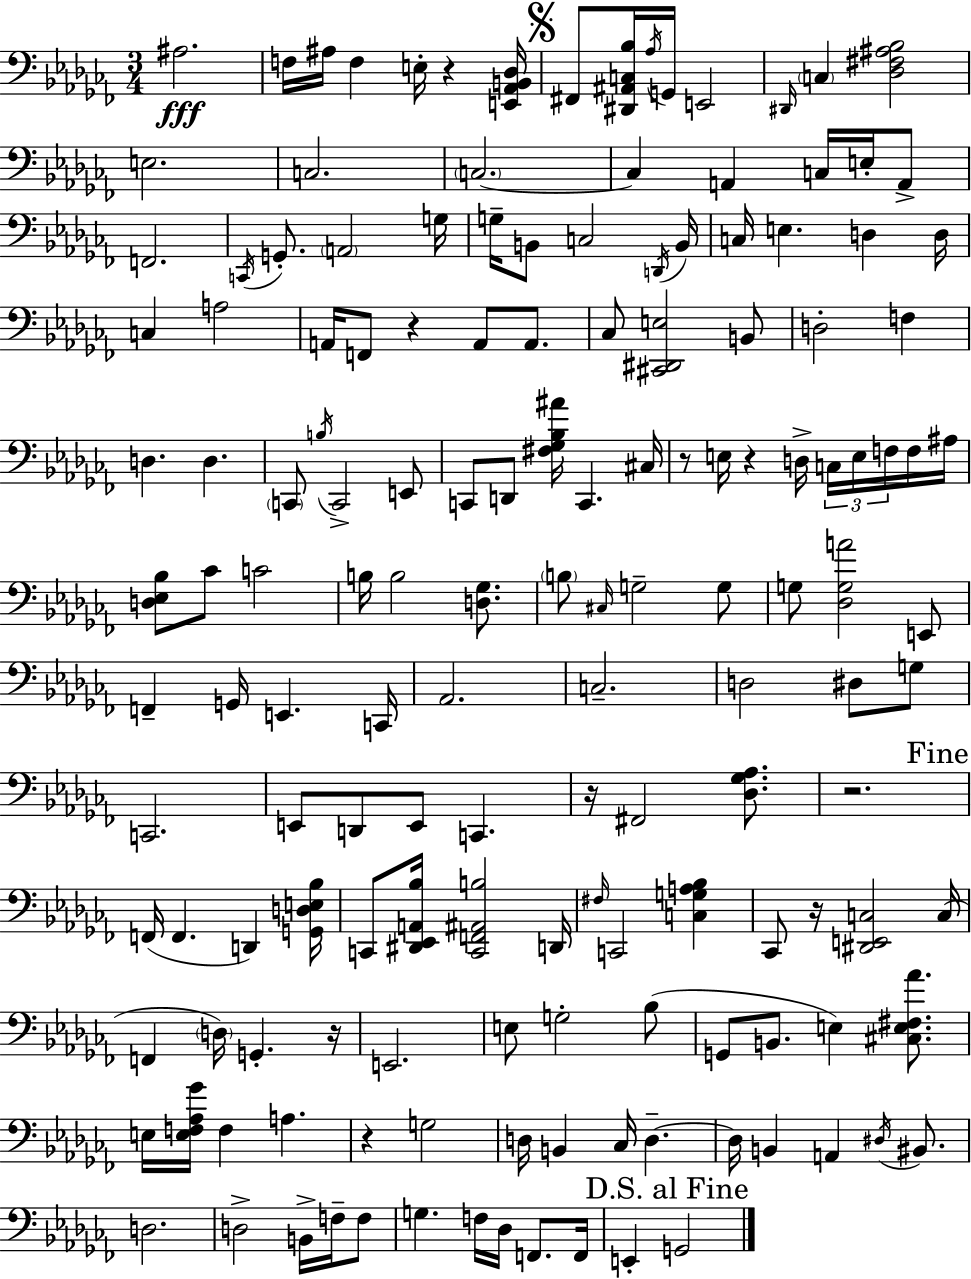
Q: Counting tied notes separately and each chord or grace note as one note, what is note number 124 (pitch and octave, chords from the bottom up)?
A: G3